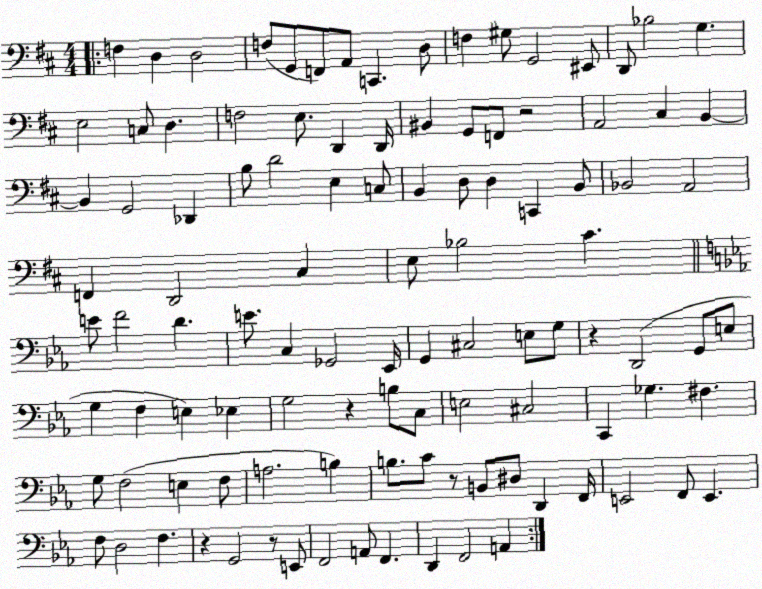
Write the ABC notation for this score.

X:1
T:
M:4/4
L:1/8
K:D clef=bass
|: =F,2 D,2 D,4 | (=F, G,, =F,,) A,, =C,,3 D, | =F,2 ^G, =G,,4 ^E,, | D,, _B,4 G,3 |
E,4 =C, D,3 | =F,4 E,3/2 D,,2 D,,/2 | ^B,,2 G,, =F,, z4 | A,,4 C,2 B,,2- |
B,,2 G,,4 _D,,2 | B, D4 E,2 =C, | B,,2 D, D,2 =C,,2 B,, | _B,,4 A,,4 |
=F,,2 D,,4 C,2 | E, _B,4 C3 ||
K:Eb clef=bass
=E F4 D3 | =E3/2 C,2 _G,,4 _E,,/2 | G,,2 ^C,4 =E, G, | z2 (D,,4 G,, =E, |
G,2 F,2 =E,2) _E,2 | G,4 z2 =B, C, | =E,4 ^C,4 | C,,2 _G,3 ^F,3 |
G, (F,4 =E,2 F, | =A,6 =B,2) | =B,3/2 C z =B,, ^D, =D,,2 F,,/2 | =E,,4 F,, =E,,3 |
F, D,4 F,3 | z2 G,,4 z =E,, | F,,4 =A,, F,,3 | D,,2 F,,4 =A,,2 :|